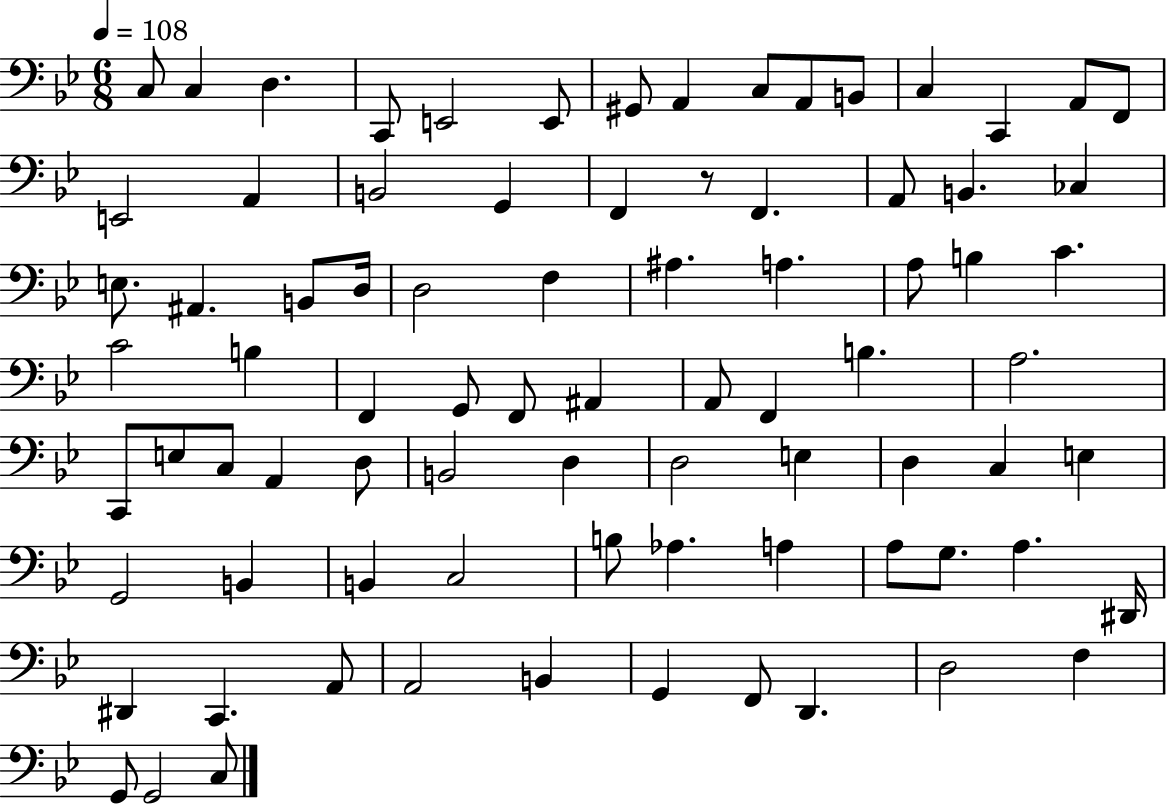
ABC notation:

X:1
T:
M:6/8
L:1/8
Q:1/4=108
K:Bb clef=bass
C, C,2 D,3 | C,, =E,,4 =E,, | ^G,, A,,2 C, A,, =B,, | C,2 C,,2 A,, F,, |
=E,,4 A,,2 | =B,,4 G,,2 | F,,2 z F,,3 | A,, =B,,3 _C,2 |
=E,3/2 ^A,,3 =B,, D,/2 | D,4 F,2 | ^A,3 =A,3 | A, =B,2 C3 |
C4 =B,2 | F,,2 G,, F,, ^A,,2 | A,, F,,2 =B,3 | A,6 |
C,, =E, C, A,,2 D, | =B,,4 D,2 | D,4 =E,2 | D,2 C,2 =E,2 |
G,,4 =B,,2 | =B,,2 C,4 | =B, _A,3 =A,2 | A, G,3/2 A,3 ^D,,/2 |
^D,,2 C,,3 A,, | A,,4 =B,,2 | G,,2 F,, D,,3 | D,4 F,2 |
G,, G,,4 C, |]